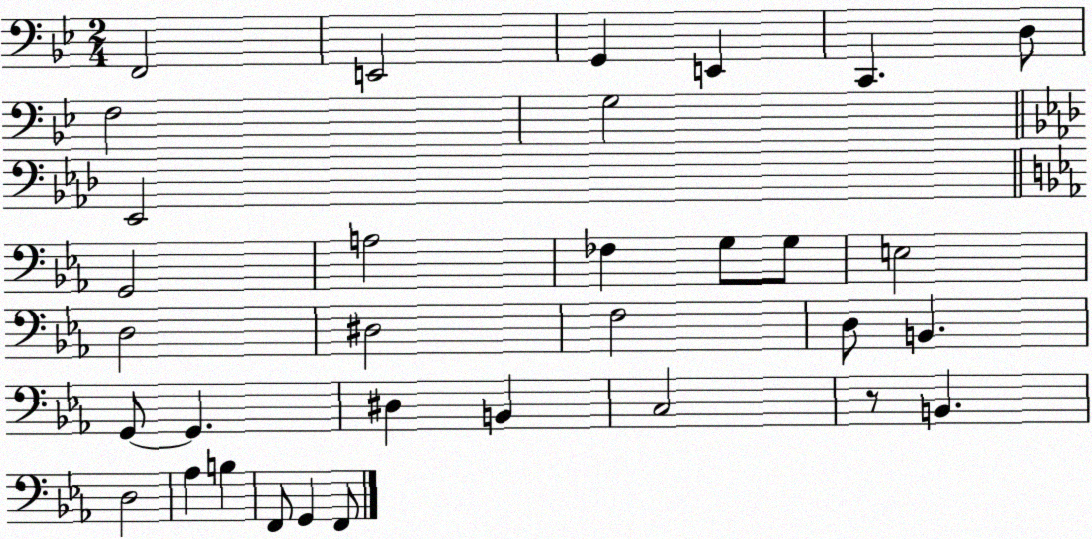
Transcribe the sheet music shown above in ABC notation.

X:1
T:
M:2/4
L:1/8
K:Bb clef=bass
F,,4 | =E,,4 | G,,2 =E,,2 | C,,3 D, |
F,4 | G,4 ||
K:Ab clef=bass
E,,4 ||
K:Eb clef=bass
G,,4 | =A,4 | _F,2 G, G, | =E,4 |
D,4 | ^D,4 | F,4 | D, =B,,3 |
G,,- G,,3 | ^D,2 =B,,2 | C,4 | z =B,,3 |
D,4 | A,2 =B,2 | F,, G,,2 F,, |]